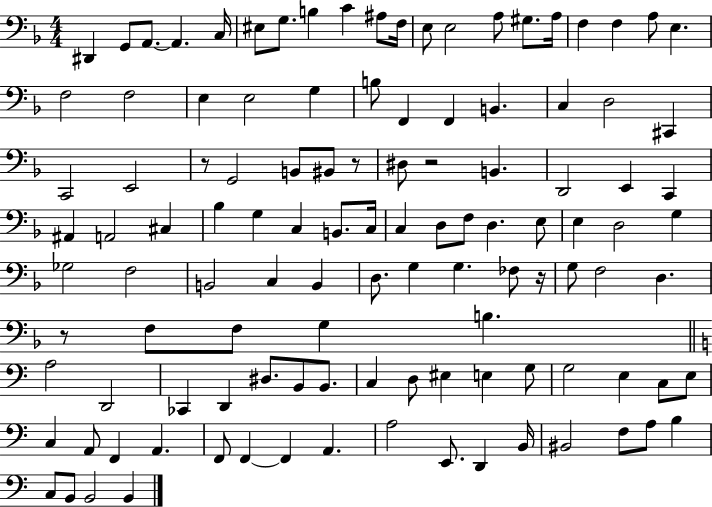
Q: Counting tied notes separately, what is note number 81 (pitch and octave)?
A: B2